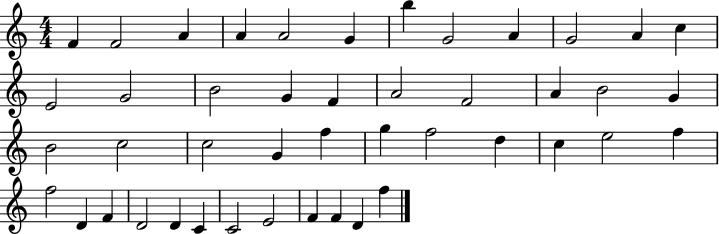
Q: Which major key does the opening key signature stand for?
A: C major